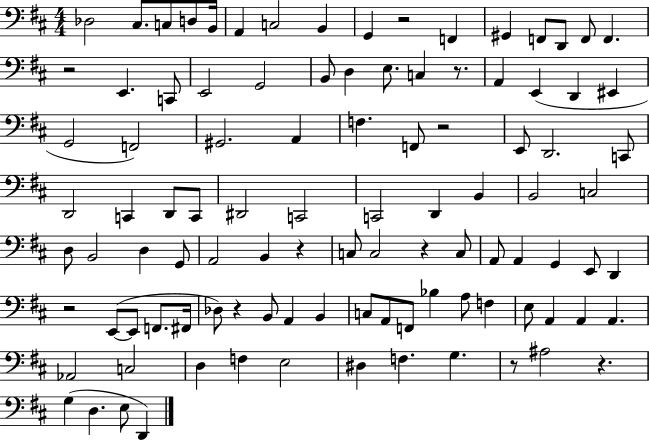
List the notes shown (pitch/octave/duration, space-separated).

Db3/h C#3/e. C3/e D3/e B2/s A2/q C3/h B2/q G2/q R/h F2/q G#2/q F2/e D2/e F2/e F2/q. R/h E2/q. C2/e E2/h G2/h B2/e D3/q E3/e. C3/q R/e. A2/q E2/q D2/q E#2/q G2/h F2/h G#2/h. A2/q F3/q. F2/e R/h E2/e D2/h. C2/e D2/h C2/q D2/e C2/e D#2/h C2/h C2/h D2/q B2/q B2/h C3/h D3/e B2/h D3/q G2/e A2/h B2/q R/q C3/e C3/h R/q C3/e A2/e A2/q G2/q E2/e D2/q R/h E2/e E2/e F2/e. F#2/s Db3/e R/q B2/e A2/q B2/q C3/e A2/e F2/e Bb3/q A3/e F3/q E3/e A2/q A2/q A2/q. Ab2/h C3/h D3/q F3/q E3/h D#3/q F3/q. G3/q. R/e A#3/h R/q. G3/q D3/q. E3/e D2/q